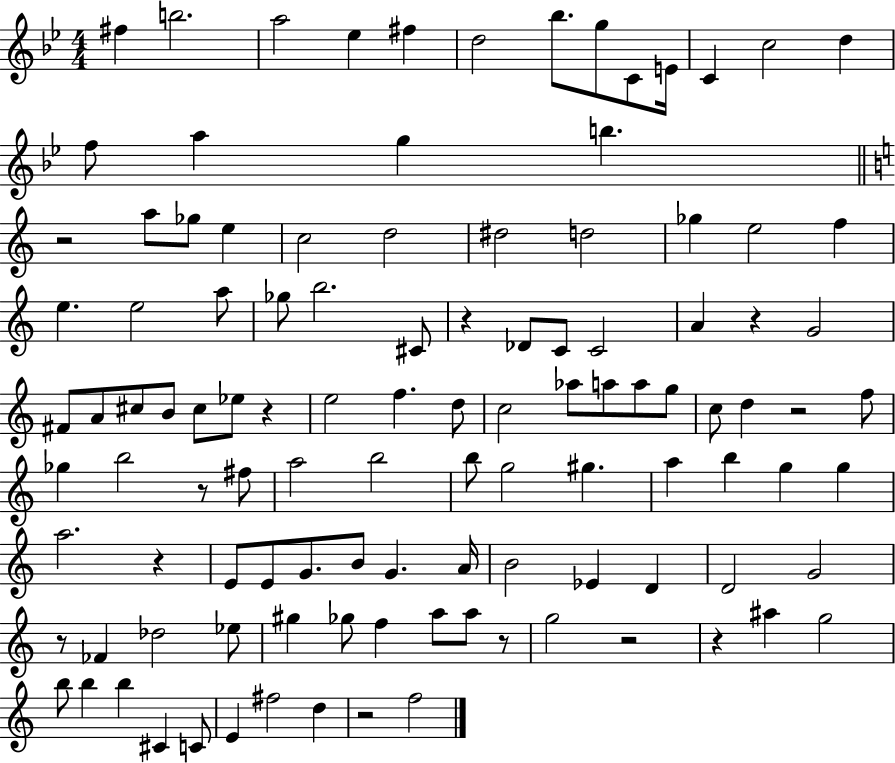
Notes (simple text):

F#5/q B5/h. A5/h Eb5/q F#5/q D5/h Bb5/e. G5/e C4/e E4/s C4/q C5/h D5/q F5/e A5/q G5/q B5/q. R/h A5/e Gb5/e E5/q C5/h D5/h D#5/h D5/h Gb5/q E5/h F5/q E5/q. E5/h A5/e Gb5/e B5/h. C#4/e R/q Db4/e C4/e C4/h A4/q R/q G4/h F#4/e A4/e C#5/e B4/e C#5/e Eb5/e R/q E5/h F5/q. D5/e C5/h Ab5/e A5/e A5/e G5/e C5/e D5/q R/h F5/e Gb5/q B5/h R/e F#5/e A5/h B5/h B5/e G5/h G#5/q. A5/q B5/q G5/q G5/q A5/h. R/q E4/e E4/e G4/e. B4/e G4/q. A4/s B4/h Eb4/q D4/q D4/h G4/h R/e Fb4/q Db5/h Eb5/e G#5/q Gb5/e F5/q A5/e A5/e R/e G5/h R/h R/q A#5/q G5/h B5/e B5/q B5/q C#4/q C4/e E4/q F#5/h D5/q R/h F5/h